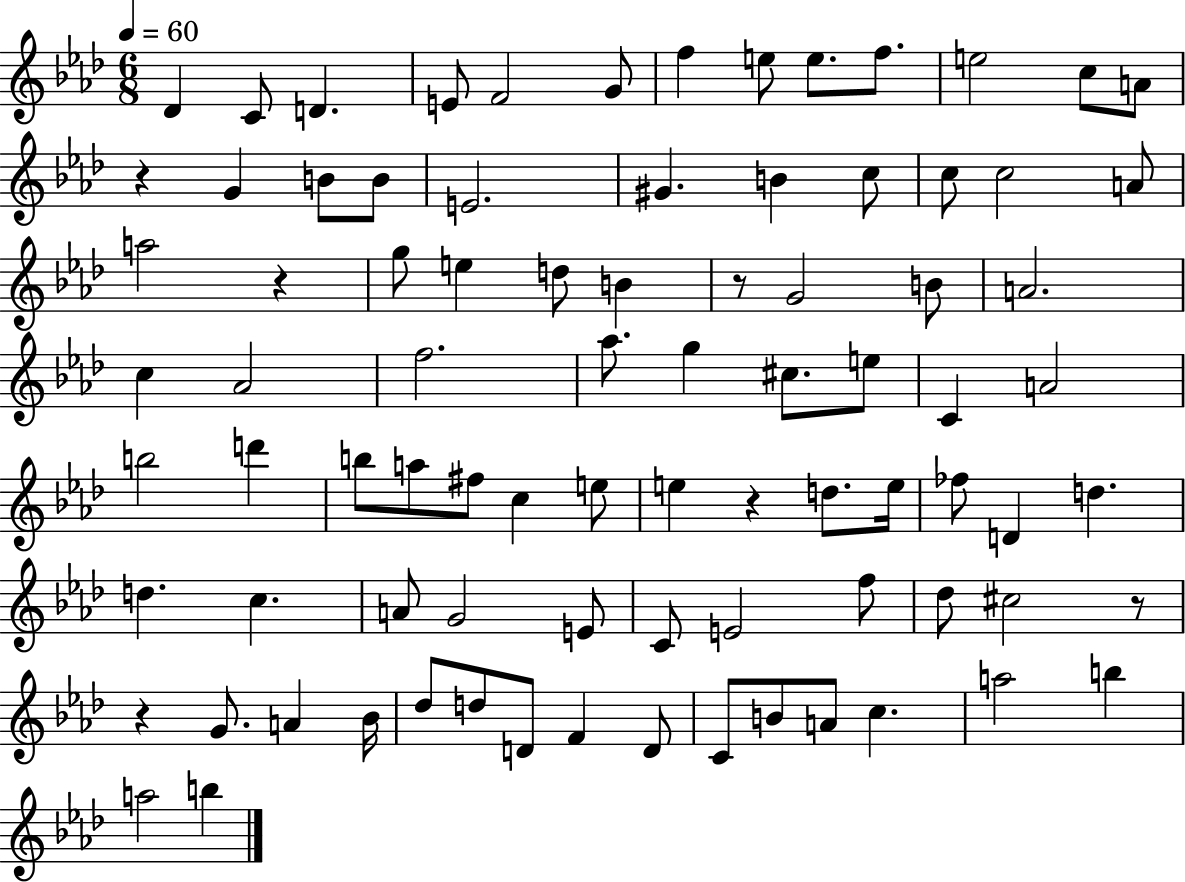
X:1
T:
M:6/8
L:1/8
Q:1/4=60
K:Ab
D2 C =D3 | =E F4 G | f2 =e =e3/2 f3/2 | =e4 c =A |
z2 G2 =B =B | =E6 | ^G3 =B2 c | c c4 =A |
=a4 z2 | g =e2 =d =B2 | z G4 =B | =A6 |
c2 A4 | f6 | a3/2 g2 ^c3/2 =e | C2 =A4 |
=b4 =d'2 | =b =a ^f c2 =e | =e2 z2 =d3/2 =e/2 | _f =D2 =d3 |
=d3 c3 | =A G4 =E | C =E4 f | d ^c4 z |
z2 G3/2 =A2 B/2 | d =d =D F2 =D | C =B =A c3 | =a4 =b2 |
=a4 =b2 |]